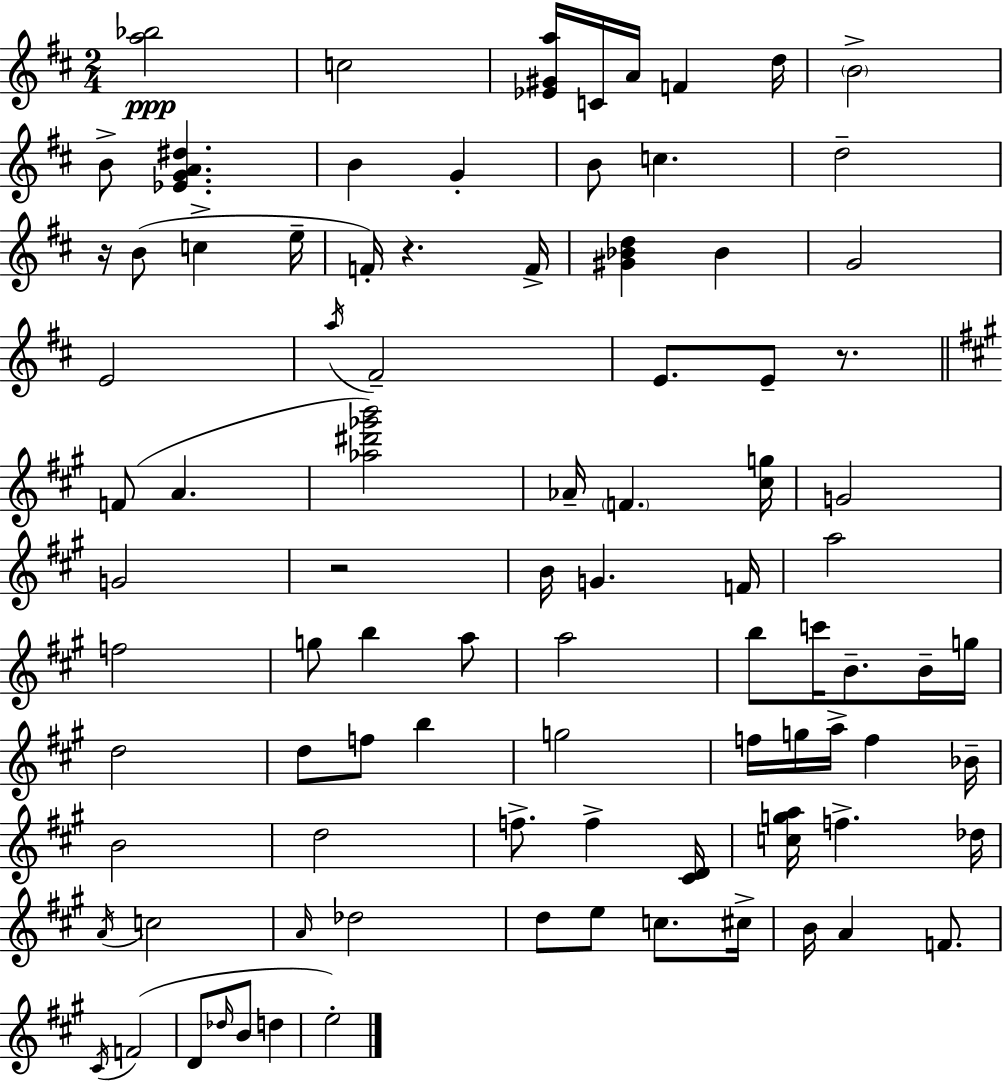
X:1
T:
M:2/4
L:1/8
K:D
!ppp![a_b]4 | =c4 | [_E^Ga]/2 =C/2 A/2 =F2 d/2 | !accent!B4 |
!accent!B [_EGA^d]3 | B2 .G2 | B =c3 | !tenuto!d4 |
z/2 (B !accent!=c2 !tenuto!e/2 | .=F/2) z3 !accent!=F/2 | [^G_Bd]2 _B2 | G4 |
E4 | {/a/2} !tenuto!F4 | E3/2 !tenuto!E z3/2 ||
K:A
(=F A3 | [_a^d'_g'b']4) | !tenuto!_A/2 =F3 [c=g]/2 | =G4 |
=G4 | z4 | B/2 =G3 =F/2 | a4 |
=f4 | =g b2 a | a4 | b =c'/2 !tenuto!B3/2 !tenuto!B/2 =g/2 |
d4 | d =f b2 | =g4 | =f/2 =g/2 !accent!a/2 =f2 !tenuto!_B/2 |
B4 | d4 | !accent!=f3/2 !accent!=f2 [CD]/2 | [=c=ga]/2 !accent!=f3 _d/2 |
{/A/2} =c4 | {A/2} _d4 | d e =c3/2 !accent!^c/2 | B/2 A2 =F3/2 |
{/C/2} (=F4 | D {_d/2} B =d2 | .e4) |]